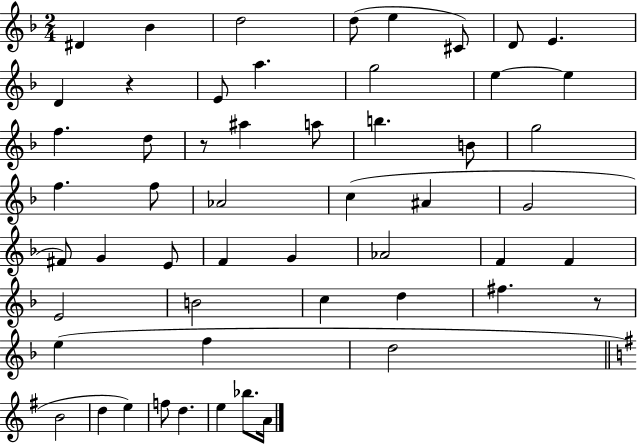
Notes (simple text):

D#4/q Bb4/q D5/h D5/e E5/q C#4/e D4/e E4/q. D4/q R/q E4/e A5/q. G5/h E5/q E5/q F5/q. D5/e R/e A#5/q A5/e B5/q. B4/e G5/h F5/q. F5/e Ab4/h C5/q A#4/q G4/h F#4/e G4/q E4/e F4/q G4/q Ab4/h F4/q F4/q E4/h B4/h C5/q D5/q F#5/q. R/e E5/q F5/q D5/h B4/h D5/q E5/q F5/e D5/q. E5/q Bb5/e. A4/s